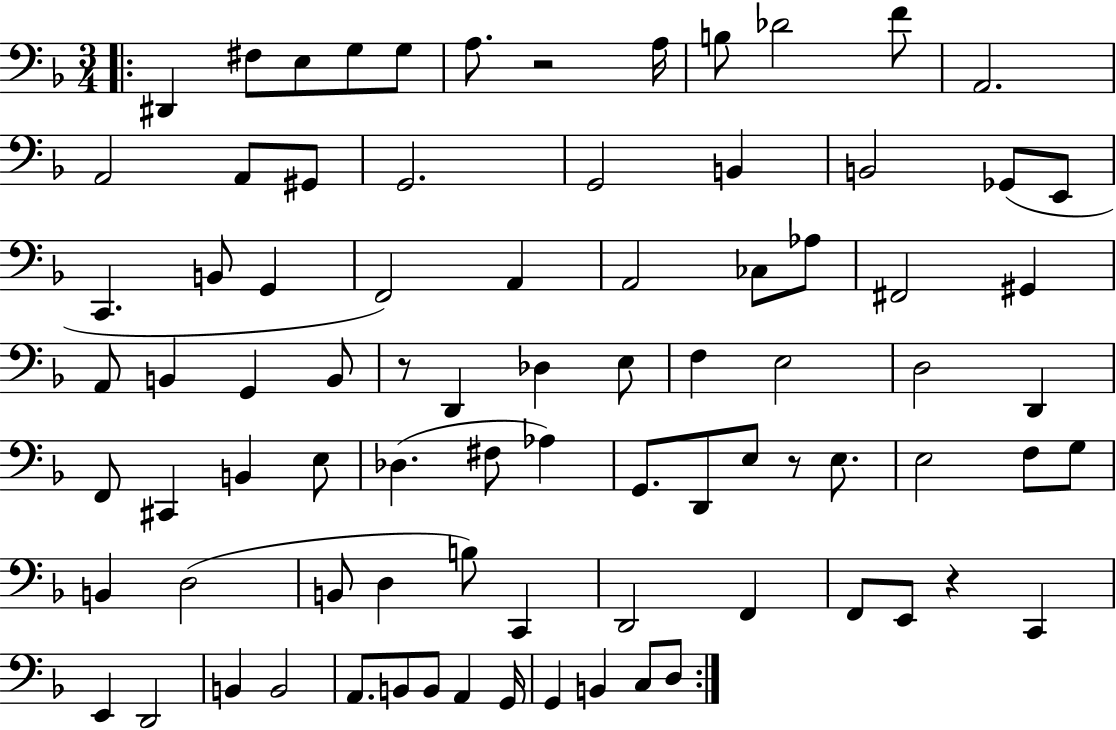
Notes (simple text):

D#2/q F#3/e E3/e G3/e G3/e A3/e. R/h A3/s B3/e Db4/h F4/e A2/h. A2/h A2/e G#2/e G2/h. G2/h B2/q B2/h Gb2/e E2/e C2/q. B2/e G2/q F2/h A2/q A2/h Cb3/e Ab3/e F#2/h G#2/q A2/e B2/q G2/q B2/e R/e D2/q Db3/q E3/e F3/q E3/h D3/h D2/q F2/e C#2/q B2/q E3/e Db3/q. F#3/e Ab3/q G2/e. D2/e E3/e R/e E3/e. E3/h F3/e G3/e B2/q D3/h B2/e D3/q B3/e C2/q D2/h F2/q F2/e E2/e R/q C2/q E2/q D2/h B2/q B2/h A2/e. B2/e B2/e A2/q G2/s G2/q B2/q C3/e D3/e